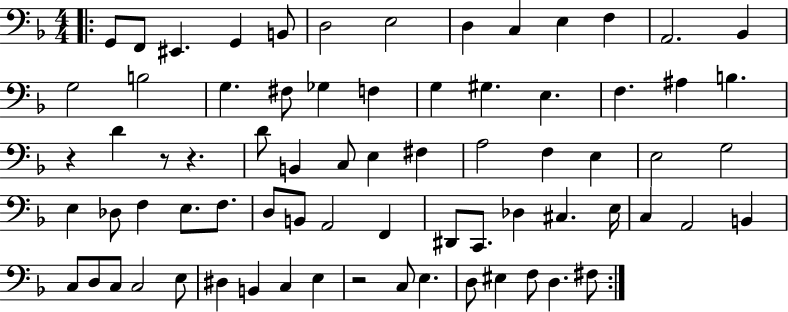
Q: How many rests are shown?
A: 4